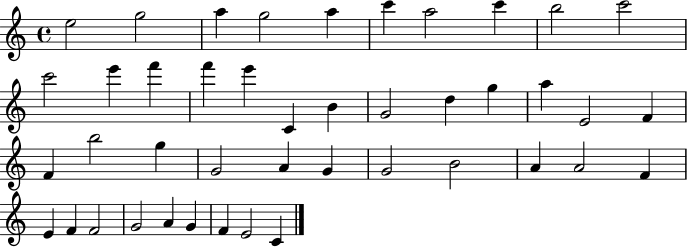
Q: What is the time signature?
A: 4/4